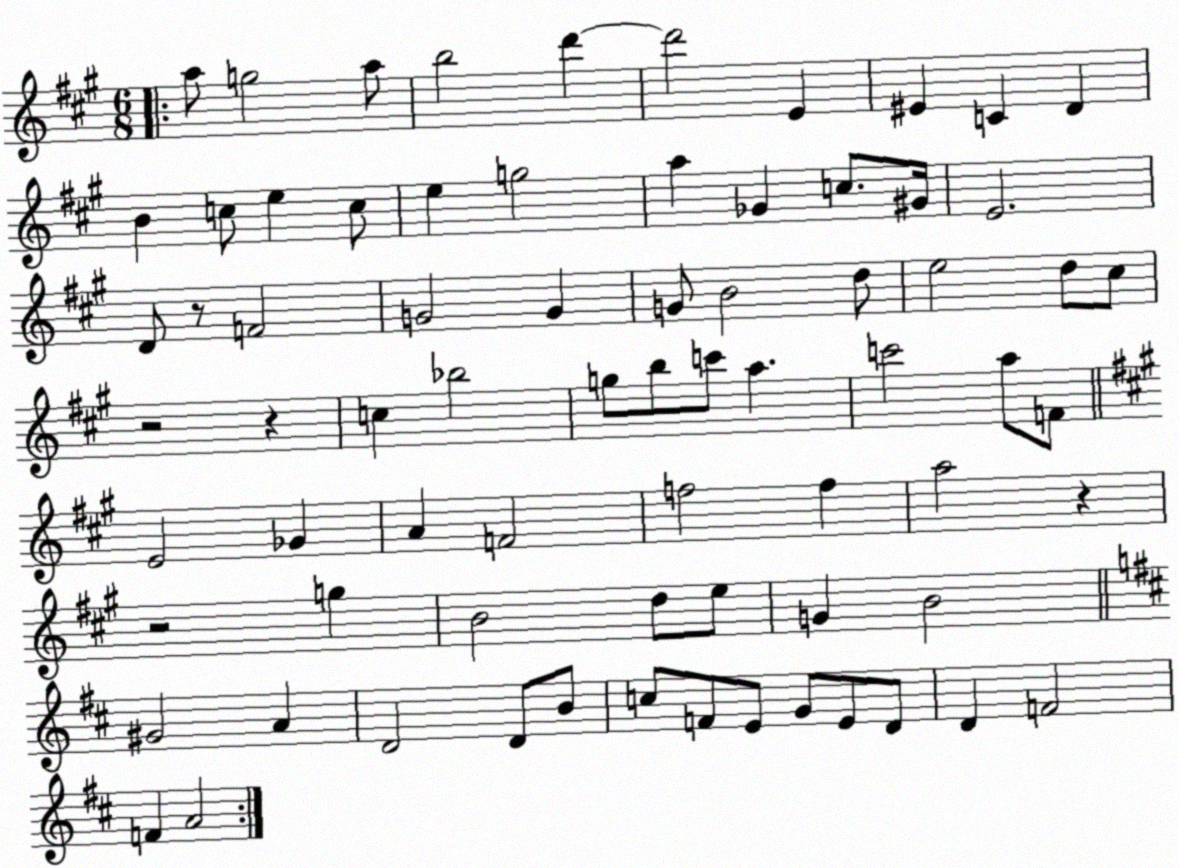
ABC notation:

X:1
T:
M:6/8
L:1/8
K:A
|: a =g4 a | b4 d'2- | d'4 E2 | ^E2 =C2 D2 |
B2 =c e2 =c | e2 =g4 | a2 _G2 =c3/2 ^G/2 | E6 |
D z =F4 | =G4 =G2 | =G B4 d | e4 d c |
z4 z2 | =c2 _b4 | =g b =c' a3 | =c'4 a =F ||
K:A
E4 _G2 | A2 =F4 | =f4 =f2 | a4 z2 |
z4 =g2 | B4 d e | =G2 B4 ||
K:Bm
^G4 A2 | D4 D B | =c =F E G E D | D2 =F4 |
=F2 A4 :|